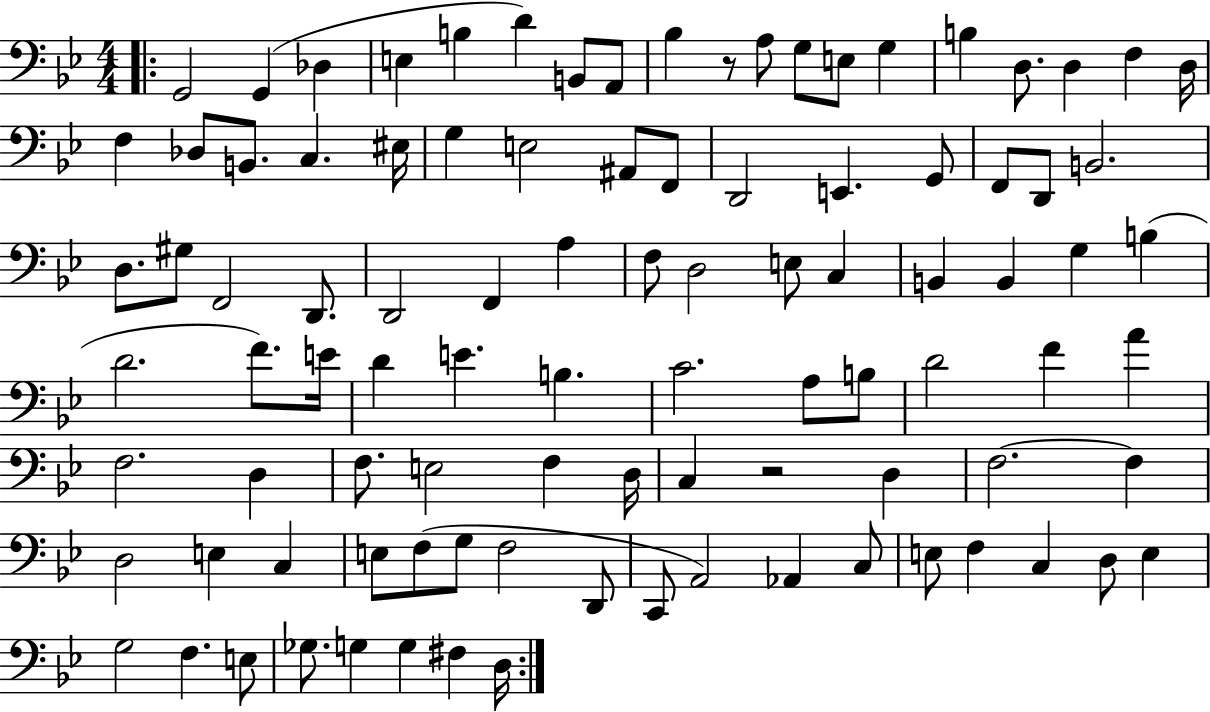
{
  \clef bass
  \numericTimeSignature
  \time 4/4
  \key bes \major
  \repeat volta 2 { \bar ".|:" g,2 g,4( des4 | e4 b4 d'4) b,8 a,8 | bes4 r8 a8 g8 e8 g4 | b4 d8. d4 f4 d16 | \break f4 des8 b,8. c4. eis16 | g4 e2 ais,8 f,8 | d,2 e,4. g,8 | f,8 d,8 b,2. | \break d8. gis8 f,2 d,8. | d,2 f,4 a4 | f8 d2 e8 c4 | b,4 b,4 g4 b4( | \break d'2. f'8.) e'16 | d'4 e'4. b4. | c'2. a8 b8 | d'2 f'4 a'4 | \break f2. d4 | f8. e2 f4 d16 | c4 r2 d4 | f2.~ f4 | \break d2 e4 c4 | e8 f8( g8 f2 d,8 | c,8 a,2) aes,4 c8 | e8 f4 c4 d8 e4 | \break g2 f4. e8 | ges8. g4 g4 fis4 d16 | }
}